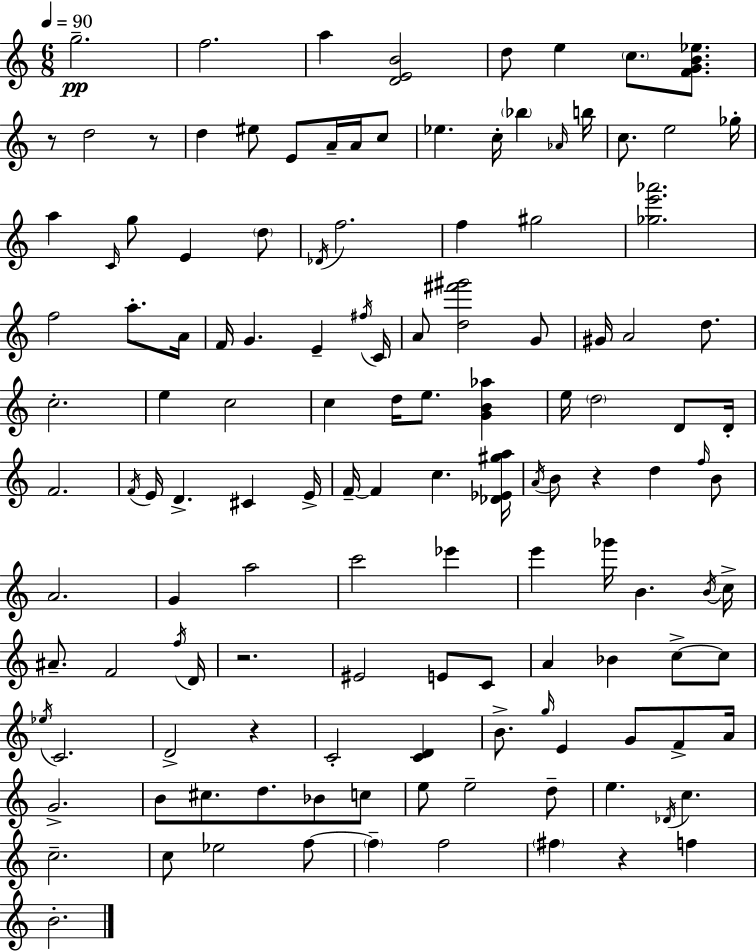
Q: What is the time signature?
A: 6/8